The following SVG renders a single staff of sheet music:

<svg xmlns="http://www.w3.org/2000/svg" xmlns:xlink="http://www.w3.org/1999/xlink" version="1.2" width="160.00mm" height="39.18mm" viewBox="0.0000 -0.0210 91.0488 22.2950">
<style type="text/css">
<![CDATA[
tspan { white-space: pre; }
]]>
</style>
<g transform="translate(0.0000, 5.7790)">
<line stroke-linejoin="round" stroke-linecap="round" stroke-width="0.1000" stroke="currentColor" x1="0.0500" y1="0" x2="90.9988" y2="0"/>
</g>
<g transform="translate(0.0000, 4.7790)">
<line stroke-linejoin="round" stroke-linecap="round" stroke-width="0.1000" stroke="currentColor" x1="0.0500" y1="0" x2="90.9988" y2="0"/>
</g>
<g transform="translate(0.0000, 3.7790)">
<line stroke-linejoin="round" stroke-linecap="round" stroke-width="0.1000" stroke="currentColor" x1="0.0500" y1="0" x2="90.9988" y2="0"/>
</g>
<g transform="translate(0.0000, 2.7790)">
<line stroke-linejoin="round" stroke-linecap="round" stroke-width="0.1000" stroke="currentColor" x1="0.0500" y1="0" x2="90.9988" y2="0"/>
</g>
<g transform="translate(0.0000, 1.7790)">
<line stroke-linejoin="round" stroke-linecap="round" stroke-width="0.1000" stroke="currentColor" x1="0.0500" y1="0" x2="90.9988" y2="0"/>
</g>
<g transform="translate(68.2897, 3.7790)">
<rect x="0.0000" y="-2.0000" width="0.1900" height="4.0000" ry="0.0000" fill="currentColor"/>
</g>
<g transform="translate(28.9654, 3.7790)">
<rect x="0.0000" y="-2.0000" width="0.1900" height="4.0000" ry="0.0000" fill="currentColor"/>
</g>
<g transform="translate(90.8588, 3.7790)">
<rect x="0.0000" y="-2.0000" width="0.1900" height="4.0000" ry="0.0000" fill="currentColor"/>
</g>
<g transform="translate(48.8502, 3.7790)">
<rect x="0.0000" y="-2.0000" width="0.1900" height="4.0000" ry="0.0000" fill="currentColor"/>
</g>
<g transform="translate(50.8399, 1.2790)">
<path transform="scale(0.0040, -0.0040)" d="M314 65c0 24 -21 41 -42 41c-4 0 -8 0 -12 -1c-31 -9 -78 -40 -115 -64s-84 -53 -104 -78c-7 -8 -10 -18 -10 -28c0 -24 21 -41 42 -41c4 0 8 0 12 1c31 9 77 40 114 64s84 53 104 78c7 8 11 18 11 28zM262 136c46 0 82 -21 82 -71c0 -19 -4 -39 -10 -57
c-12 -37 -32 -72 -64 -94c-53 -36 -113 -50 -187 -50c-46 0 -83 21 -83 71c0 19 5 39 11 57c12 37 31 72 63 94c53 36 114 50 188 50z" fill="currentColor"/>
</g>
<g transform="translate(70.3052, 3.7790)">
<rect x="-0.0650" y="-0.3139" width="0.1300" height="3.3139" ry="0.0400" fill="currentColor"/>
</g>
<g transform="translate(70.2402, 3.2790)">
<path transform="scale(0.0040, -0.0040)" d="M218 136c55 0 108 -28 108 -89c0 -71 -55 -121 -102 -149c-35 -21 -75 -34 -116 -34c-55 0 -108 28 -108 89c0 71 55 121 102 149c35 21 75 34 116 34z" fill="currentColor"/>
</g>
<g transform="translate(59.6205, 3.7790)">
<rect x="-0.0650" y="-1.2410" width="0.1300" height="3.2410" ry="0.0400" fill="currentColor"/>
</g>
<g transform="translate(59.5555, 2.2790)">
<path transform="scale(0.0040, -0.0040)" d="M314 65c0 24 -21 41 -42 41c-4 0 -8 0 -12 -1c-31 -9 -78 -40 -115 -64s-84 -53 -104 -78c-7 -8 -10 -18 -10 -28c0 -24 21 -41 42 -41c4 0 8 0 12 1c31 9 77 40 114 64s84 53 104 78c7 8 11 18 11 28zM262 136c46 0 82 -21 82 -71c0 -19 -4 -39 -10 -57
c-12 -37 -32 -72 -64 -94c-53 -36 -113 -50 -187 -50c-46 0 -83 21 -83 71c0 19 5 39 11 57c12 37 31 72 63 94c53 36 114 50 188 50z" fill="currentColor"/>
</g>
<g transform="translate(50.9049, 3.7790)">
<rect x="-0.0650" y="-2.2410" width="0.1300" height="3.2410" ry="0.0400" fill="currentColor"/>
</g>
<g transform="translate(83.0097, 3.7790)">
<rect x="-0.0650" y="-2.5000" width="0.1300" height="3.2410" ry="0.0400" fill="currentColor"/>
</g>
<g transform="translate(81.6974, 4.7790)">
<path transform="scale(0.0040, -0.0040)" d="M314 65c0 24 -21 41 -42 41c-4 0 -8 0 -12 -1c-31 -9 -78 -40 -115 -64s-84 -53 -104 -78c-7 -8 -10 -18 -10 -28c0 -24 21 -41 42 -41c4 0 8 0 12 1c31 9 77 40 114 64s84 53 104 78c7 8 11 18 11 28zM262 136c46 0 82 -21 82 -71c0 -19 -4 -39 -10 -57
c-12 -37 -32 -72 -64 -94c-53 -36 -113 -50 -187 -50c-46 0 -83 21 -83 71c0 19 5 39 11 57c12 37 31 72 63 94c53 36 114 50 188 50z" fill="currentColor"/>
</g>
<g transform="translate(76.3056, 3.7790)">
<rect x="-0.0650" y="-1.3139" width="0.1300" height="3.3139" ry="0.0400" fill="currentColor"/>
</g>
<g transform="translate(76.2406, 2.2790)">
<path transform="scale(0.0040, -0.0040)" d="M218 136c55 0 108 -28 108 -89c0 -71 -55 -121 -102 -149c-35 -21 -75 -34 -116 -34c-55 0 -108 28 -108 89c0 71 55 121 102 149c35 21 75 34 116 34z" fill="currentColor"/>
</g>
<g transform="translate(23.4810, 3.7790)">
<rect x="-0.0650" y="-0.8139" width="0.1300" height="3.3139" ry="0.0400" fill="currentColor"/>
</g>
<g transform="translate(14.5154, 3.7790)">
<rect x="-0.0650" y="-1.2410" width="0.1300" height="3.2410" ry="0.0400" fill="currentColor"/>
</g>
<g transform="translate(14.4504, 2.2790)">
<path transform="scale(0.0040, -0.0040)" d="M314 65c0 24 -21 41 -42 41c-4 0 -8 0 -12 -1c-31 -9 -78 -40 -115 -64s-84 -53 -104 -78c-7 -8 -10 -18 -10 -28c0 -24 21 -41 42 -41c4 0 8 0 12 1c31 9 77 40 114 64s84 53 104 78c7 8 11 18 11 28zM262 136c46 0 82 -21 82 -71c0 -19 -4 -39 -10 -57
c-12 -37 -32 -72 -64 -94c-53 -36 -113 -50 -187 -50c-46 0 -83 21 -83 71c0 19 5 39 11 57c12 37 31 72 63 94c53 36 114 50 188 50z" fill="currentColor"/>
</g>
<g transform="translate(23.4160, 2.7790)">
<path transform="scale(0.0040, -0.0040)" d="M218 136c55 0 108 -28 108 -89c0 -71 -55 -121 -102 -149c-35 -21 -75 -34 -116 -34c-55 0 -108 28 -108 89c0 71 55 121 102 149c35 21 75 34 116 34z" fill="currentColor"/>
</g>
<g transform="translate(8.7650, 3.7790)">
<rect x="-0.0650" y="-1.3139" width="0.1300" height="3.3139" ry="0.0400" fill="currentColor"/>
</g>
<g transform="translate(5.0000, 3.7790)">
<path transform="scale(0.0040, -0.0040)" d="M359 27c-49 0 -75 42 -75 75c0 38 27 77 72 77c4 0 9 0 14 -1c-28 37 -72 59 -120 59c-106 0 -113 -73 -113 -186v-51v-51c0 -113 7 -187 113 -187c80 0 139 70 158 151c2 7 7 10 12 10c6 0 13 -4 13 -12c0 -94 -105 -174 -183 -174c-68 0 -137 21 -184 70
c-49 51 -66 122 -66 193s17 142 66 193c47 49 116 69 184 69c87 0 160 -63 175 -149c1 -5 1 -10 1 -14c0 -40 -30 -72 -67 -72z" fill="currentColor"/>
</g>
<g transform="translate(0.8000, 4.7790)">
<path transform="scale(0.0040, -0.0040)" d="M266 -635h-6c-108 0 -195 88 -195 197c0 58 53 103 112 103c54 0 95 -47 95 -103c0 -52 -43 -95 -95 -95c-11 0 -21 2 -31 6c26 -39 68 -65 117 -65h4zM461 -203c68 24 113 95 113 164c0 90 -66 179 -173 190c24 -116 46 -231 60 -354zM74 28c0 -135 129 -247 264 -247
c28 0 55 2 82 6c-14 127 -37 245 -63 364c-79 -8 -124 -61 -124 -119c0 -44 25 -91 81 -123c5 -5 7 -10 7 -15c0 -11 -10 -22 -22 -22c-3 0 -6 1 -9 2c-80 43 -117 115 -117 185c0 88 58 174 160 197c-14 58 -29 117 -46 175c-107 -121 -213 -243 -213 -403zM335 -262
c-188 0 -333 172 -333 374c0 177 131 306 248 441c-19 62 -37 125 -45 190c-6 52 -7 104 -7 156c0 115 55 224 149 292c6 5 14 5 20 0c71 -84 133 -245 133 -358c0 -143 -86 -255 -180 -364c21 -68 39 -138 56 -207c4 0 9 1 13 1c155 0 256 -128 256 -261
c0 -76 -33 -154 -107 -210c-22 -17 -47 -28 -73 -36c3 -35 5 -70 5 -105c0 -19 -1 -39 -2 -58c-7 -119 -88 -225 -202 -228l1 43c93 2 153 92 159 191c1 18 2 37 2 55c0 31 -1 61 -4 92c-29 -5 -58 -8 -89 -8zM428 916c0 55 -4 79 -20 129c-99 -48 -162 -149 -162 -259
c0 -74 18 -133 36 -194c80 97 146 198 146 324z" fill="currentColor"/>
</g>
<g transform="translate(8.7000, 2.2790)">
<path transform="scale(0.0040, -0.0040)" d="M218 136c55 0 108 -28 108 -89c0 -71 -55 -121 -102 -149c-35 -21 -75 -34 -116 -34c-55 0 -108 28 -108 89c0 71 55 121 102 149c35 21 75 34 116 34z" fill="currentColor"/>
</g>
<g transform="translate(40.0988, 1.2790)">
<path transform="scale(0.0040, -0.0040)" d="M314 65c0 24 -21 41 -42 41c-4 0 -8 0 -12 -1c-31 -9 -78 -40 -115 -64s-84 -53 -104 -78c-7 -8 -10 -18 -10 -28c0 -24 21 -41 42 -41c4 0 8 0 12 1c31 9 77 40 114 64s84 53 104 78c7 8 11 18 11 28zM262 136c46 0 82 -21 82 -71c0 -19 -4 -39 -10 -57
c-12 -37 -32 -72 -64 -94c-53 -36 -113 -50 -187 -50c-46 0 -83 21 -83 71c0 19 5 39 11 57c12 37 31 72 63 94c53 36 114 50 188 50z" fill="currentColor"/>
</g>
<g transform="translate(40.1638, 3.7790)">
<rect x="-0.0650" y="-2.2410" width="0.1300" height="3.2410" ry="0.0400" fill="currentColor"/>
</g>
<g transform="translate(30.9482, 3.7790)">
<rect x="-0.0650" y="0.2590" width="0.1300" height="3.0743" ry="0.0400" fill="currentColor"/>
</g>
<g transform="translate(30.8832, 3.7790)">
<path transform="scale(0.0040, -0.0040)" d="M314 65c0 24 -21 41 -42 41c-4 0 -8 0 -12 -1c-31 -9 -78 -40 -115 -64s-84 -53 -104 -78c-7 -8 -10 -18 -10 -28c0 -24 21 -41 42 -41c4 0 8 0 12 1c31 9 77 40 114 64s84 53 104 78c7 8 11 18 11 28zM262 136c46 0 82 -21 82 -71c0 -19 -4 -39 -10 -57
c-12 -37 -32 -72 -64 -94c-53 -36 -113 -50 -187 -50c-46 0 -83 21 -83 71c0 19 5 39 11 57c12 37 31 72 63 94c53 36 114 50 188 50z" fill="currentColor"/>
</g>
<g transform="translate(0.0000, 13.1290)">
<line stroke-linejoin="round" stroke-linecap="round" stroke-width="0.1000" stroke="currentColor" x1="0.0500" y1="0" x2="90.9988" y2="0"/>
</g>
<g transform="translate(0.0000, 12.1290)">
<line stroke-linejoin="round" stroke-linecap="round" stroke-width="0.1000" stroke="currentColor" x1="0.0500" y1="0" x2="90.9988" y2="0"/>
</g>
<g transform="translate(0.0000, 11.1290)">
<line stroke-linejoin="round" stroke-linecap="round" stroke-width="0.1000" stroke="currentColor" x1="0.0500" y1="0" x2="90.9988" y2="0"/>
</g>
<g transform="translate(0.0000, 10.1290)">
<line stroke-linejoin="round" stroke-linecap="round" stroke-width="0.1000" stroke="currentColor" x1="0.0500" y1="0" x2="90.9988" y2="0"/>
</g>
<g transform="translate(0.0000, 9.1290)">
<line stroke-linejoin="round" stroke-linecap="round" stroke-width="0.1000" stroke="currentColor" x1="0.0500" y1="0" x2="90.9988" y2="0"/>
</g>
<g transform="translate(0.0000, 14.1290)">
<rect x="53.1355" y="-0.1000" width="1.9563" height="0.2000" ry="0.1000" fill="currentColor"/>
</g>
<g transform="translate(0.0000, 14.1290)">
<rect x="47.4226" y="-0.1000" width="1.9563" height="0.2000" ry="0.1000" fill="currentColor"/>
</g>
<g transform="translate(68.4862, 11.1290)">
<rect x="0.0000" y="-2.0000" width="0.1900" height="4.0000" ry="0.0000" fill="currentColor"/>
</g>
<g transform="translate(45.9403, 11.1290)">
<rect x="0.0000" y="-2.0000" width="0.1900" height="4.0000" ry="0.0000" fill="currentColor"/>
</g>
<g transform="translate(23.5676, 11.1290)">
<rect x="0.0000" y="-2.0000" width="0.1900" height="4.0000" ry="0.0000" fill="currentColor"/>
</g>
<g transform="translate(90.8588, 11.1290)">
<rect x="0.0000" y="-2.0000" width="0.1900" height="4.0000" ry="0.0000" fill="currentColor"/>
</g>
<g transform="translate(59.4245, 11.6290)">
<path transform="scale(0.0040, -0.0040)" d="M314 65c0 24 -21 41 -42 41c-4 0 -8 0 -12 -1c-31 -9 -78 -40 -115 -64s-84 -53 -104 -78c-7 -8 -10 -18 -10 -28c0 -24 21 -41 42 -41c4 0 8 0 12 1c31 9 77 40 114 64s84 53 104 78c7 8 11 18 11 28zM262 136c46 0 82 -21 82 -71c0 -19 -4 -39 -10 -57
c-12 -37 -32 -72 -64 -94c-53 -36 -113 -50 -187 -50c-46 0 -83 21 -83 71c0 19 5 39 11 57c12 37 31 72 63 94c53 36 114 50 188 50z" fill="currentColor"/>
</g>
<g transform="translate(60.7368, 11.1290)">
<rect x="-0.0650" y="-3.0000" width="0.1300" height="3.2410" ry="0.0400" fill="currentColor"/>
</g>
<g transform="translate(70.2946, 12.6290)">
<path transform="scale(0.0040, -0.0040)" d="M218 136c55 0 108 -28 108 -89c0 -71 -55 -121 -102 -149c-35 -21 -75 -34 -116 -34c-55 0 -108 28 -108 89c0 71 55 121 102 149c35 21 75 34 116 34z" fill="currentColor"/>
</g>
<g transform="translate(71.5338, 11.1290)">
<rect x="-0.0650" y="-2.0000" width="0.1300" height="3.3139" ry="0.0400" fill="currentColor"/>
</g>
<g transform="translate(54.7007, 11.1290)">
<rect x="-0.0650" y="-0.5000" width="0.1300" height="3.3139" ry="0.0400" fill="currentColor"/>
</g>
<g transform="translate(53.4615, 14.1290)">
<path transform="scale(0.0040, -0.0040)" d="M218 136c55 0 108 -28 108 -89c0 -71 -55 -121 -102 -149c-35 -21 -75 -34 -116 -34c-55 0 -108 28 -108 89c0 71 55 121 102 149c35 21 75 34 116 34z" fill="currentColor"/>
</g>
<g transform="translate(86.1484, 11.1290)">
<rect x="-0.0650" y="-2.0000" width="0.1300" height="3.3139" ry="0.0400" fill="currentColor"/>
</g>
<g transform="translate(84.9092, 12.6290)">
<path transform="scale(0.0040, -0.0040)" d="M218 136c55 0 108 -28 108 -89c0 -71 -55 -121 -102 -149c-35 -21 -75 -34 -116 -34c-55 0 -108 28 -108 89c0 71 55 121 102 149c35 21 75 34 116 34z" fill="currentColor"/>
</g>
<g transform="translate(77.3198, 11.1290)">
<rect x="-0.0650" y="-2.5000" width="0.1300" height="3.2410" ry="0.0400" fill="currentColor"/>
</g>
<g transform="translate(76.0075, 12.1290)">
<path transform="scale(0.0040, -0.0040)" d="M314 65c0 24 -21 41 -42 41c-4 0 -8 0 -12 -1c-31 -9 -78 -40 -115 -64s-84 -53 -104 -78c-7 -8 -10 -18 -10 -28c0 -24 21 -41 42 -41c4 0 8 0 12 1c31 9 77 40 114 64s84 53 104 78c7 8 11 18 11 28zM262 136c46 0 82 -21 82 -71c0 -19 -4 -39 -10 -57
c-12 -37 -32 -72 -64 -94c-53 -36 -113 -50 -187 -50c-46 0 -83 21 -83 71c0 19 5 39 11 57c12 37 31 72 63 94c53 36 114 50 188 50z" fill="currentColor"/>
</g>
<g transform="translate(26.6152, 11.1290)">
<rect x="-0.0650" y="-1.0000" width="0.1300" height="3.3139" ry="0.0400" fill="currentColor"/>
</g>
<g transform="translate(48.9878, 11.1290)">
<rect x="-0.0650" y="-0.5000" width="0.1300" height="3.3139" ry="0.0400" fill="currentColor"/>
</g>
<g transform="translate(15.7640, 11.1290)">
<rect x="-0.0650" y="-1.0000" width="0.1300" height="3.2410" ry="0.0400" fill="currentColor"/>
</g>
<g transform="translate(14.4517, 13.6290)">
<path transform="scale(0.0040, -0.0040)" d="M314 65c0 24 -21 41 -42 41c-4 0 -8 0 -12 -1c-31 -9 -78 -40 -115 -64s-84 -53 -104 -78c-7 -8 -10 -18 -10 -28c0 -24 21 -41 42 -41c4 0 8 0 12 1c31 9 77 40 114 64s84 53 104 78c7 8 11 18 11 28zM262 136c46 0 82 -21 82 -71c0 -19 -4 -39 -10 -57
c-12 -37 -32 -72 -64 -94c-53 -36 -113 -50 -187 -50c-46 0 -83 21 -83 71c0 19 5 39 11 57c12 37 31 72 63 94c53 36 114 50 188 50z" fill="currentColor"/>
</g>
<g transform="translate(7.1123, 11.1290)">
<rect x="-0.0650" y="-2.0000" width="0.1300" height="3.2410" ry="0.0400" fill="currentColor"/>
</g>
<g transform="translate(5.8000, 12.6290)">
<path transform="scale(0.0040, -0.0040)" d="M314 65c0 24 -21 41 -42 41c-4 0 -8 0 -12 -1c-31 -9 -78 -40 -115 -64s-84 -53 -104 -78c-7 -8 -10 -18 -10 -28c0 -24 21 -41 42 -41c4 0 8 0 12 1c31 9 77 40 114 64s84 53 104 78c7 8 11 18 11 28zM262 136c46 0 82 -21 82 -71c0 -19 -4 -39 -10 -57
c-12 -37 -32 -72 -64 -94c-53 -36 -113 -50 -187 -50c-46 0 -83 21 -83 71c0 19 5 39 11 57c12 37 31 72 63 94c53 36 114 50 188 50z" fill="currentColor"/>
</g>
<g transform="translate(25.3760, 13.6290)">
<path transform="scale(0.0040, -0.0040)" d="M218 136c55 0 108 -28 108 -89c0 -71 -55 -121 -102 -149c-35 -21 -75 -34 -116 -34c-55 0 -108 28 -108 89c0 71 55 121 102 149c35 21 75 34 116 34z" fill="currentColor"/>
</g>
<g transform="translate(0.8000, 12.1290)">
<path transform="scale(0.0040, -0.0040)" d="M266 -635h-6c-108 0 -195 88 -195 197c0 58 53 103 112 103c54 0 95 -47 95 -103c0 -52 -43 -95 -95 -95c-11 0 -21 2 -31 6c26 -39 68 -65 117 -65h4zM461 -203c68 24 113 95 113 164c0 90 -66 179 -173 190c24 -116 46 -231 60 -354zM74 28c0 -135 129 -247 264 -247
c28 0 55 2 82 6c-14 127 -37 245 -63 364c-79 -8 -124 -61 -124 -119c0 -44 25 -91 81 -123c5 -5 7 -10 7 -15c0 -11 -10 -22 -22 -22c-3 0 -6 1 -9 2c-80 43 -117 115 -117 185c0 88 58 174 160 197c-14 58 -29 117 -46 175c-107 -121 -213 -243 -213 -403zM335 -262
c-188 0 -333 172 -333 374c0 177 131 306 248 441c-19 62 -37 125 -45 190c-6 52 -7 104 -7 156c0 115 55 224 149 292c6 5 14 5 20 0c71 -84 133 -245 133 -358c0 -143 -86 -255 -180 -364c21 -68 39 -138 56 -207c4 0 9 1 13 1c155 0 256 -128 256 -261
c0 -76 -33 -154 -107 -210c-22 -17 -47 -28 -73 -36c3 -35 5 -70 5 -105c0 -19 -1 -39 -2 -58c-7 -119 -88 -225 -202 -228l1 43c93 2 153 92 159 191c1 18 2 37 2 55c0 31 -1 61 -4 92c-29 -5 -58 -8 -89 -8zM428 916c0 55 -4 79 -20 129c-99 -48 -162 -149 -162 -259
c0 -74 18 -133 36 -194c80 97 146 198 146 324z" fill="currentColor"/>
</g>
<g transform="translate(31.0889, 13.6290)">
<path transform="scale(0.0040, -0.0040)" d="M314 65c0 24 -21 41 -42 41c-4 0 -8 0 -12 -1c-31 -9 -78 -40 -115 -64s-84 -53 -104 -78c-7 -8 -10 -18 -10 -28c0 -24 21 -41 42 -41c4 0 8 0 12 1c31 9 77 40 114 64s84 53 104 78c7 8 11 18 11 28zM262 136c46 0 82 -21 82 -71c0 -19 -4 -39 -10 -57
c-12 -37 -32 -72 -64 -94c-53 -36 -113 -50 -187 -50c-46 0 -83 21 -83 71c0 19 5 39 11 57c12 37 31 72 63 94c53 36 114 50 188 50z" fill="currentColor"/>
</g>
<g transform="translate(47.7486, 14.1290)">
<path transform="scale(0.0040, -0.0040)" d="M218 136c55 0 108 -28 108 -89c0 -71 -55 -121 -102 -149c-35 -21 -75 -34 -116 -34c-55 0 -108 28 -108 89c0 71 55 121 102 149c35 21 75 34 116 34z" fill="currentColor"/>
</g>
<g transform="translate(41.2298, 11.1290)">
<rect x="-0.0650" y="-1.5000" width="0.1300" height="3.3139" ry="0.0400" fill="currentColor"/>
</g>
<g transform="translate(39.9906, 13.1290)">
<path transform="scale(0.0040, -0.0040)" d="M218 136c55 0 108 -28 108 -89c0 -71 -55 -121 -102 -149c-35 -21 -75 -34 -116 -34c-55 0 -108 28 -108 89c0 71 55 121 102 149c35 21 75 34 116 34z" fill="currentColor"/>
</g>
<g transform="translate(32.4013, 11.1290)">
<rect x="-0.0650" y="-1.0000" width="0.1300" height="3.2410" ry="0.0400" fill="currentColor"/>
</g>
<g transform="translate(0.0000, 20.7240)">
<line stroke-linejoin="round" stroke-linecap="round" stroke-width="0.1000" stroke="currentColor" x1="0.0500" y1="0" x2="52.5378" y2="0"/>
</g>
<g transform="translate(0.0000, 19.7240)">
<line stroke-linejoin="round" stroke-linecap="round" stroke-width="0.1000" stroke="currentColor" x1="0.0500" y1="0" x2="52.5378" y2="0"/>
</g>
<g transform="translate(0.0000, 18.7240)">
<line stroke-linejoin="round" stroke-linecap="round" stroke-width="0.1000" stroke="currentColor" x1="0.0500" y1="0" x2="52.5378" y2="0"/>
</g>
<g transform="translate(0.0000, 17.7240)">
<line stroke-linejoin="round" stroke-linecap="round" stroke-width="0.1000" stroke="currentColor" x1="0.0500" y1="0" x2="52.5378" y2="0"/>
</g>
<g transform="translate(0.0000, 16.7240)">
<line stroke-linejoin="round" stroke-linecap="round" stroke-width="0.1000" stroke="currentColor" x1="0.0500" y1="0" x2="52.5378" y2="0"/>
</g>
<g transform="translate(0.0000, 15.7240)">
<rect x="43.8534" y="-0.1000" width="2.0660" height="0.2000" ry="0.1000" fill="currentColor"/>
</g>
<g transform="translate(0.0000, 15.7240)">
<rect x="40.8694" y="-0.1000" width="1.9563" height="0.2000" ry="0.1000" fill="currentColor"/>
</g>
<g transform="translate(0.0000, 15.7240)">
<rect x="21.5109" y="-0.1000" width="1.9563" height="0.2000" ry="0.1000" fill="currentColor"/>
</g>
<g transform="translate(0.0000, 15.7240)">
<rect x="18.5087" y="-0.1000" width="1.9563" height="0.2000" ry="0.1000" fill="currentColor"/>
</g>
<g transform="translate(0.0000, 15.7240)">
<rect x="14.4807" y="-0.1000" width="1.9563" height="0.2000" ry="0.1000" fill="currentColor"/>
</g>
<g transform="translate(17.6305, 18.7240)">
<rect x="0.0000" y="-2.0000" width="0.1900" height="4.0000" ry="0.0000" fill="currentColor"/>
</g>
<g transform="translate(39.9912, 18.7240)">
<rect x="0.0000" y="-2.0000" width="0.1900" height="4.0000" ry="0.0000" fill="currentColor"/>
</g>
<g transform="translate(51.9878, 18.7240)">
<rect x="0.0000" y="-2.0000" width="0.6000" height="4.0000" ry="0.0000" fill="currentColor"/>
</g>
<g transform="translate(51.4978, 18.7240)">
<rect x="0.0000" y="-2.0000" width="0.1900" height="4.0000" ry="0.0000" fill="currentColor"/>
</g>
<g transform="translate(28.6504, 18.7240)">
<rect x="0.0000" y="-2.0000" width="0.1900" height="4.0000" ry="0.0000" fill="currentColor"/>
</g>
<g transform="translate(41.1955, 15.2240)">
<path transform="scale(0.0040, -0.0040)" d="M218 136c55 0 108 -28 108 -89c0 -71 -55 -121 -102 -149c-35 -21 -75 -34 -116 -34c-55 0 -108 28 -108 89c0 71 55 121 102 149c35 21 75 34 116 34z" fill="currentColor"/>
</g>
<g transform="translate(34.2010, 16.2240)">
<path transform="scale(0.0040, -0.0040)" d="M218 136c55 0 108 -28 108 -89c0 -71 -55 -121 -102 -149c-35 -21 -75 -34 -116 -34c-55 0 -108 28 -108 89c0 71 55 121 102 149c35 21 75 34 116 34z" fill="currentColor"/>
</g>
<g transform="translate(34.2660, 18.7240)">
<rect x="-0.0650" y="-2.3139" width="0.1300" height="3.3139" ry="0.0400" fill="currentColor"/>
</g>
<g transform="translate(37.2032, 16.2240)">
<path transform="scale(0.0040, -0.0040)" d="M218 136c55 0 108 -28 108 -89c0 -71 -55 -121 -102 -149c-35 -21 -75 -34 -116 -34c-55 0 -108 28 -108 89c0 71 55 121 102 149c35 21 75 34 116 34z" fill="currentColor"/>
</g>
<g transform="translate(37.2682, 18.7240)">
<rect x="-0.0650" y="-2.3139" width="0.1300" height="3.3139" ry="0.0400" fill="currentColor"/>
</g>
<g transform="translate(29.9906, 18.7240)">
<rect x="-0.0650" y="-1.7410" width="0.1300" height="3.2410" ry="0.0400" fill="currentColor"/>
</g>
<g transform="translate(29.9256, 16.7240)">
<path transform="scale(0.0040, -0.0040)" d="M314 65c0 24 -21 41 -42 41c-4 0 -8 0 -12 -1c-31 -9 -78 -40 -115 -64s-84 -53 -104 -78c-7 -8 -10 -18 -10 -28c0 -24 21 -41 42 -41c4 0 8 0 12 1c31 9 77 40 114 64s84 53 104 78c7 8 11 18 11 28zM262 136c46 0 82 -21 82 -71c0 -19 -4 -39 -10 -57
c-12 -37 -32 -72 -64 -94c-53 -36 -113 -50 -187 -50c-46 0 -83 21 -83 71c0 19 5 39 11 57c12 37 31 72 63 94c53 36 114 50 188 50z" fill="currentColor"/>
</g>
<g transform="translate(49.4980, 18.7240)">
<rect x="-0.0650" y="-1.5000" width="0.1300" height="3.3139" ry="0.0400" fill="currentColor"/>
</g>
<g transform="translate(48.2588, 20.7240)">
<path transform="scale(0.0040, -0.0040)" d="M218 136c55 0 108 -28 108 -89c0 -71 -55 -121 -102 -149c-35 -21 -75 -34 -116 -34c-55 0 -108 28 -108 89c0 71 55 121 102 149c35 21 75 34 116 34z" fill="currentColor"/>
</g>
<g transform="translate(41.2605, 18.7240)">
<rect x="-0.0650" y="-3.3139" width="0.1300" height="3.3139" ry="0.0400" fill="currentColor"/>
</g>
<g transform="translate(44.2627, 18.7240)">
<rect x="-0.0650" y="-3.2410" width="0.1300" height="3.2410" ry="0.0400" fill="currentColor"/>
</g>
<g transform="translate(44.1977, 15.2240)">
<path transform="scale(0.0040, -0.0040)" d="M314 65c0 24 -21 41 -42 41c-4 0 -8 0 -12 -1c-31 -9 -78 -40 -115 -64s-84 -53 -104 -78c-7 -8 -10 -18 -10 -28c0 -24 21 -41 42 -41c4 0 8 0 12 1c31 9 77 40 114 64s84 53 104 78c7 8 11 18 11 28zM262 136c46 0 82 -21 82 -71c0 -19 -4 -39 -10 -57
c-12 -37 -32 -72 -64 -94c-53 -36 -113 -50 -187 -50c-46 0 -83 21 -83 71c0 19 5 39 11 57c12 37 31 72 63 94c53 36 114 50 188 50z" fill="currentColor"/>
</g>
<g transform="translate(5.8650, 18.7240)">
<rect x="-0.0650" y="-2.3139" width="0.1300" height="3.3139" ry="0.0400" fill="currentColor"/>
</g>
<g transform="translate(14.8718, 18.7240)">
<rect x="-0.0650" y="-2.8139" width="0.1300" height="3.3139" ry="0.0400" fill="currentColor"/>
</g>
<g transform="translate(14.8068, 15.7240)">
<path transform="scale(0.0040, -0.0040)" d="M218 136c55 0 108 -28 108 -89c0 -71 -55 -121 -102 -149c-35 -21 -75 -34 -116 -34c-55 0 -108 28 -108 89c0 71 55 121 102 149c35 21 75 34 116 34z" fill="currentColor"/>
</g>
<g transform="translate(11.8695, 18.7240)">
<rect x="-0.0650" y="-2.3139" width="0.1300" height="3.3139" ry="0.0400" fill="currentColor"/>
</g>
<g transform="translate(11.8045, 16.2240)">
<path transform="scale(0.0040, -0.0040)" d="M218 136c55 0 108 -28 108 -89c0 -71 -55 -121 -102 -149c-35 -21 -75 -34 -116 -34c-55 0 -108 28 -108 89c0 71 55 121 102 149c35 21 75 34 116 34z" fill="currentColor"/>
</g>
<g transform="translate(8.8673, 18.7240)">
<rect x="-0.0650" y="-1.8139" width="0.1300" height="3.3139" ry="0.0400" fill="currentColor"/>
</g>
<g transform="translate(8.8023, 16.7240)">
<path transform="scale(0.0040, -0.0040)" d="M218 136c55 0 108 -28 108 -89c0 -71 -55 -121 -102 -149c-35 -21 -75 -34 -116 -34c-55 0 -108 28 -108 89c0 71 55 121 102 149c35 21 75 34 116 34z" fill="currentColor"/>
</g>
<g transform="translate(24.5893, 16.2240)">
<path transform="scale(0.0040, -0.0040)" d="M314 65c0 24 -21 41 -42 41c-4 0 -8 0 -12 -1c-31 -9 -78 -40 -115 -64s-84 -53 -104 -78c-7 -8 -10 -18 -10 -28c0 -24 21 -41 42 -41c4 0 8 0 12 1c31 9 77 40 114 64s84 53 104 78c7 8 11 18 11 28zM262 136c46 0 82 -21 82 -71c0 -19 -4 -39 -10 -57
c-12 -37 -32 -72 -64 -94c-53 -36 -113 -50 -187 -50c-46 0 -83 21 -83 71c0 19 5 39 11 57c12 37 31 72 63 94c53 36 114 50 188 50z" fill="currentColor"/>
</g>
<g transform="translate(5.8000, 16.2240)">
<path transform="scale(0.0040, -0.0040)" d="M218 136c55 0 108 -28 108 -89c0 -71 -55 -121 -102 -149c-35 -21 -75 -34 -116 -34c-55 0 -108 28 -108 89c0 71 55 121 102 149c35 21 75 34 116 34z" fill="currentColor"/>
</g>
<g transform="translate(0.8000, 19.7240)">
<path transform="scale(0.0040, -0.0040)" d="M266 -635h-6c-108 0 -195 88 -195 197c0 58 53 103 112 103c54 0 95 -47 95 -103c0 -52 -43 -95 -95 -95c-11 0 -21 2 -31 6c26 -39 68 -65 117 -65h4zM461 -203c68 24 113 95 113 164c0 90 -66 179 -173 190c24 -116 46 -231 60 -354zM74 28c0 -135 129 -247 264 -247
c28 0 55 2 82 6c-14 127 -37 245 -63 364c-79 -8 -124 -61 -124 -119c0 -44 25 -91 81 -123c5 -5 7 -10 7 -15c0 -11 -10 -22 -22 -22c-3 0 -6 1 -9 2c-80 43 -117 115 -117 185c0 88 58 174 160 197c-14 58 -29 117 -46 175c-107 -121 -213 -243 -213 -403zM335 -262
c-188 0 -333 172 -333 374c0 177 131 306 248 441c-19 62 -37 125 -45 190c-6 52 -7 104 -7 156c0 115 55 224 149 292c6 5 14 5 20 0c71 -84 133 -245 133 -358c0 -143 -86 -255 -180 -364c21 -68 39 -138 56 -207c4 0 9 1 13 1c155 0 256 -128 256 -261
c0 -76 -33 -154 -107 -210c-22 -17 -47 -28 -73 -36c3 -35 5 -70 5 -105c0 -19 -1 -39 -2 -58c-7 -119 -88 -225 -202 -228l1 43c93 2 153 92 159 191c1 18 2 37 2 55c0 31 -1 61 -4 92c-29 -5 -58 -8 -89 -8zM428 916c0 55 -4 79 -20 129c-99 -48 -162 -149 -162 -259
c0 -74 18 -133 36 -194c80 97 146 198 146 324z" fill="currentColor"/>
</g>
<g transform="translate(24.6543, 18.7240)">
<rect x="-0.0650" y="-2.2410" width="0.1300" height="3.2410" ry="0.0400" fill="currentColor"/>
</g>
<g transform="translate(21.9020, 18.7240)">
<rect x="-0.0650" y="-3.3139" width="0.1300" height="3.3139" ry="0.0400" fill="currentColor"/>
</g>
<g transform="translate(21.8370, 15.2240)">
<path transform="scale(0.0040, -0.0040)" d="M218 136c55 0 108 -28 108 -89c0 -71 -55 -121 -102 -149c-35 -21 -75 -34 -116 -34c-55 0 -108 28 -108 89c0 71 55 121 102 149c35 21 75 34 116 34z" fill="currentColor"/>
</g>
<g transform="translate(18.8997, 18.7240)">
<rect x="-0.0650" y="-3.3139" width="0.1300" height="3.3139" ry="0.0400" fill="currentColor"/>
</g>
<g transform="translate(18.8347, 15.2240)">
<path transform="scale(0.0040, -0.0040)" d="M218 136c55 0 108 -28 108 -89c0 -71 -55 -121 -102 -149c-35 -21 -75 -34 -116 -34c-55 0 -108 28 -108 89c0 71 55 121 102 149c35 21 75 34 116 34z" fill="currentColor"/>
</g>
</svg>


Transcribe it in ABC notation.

X:1
T:
M:C
L:1/8
K:C
e2 e4 d2 | B4 g4 | g4 e4 | c2 e2 G4 |
F4 D4 | D2 D4 E2 | C2 C2 A4 | F2 G4 F2 |
g2 f2 g2 a2 | b2 b2 g4 | f4 g2 g2 | b2 b4 E2 |]